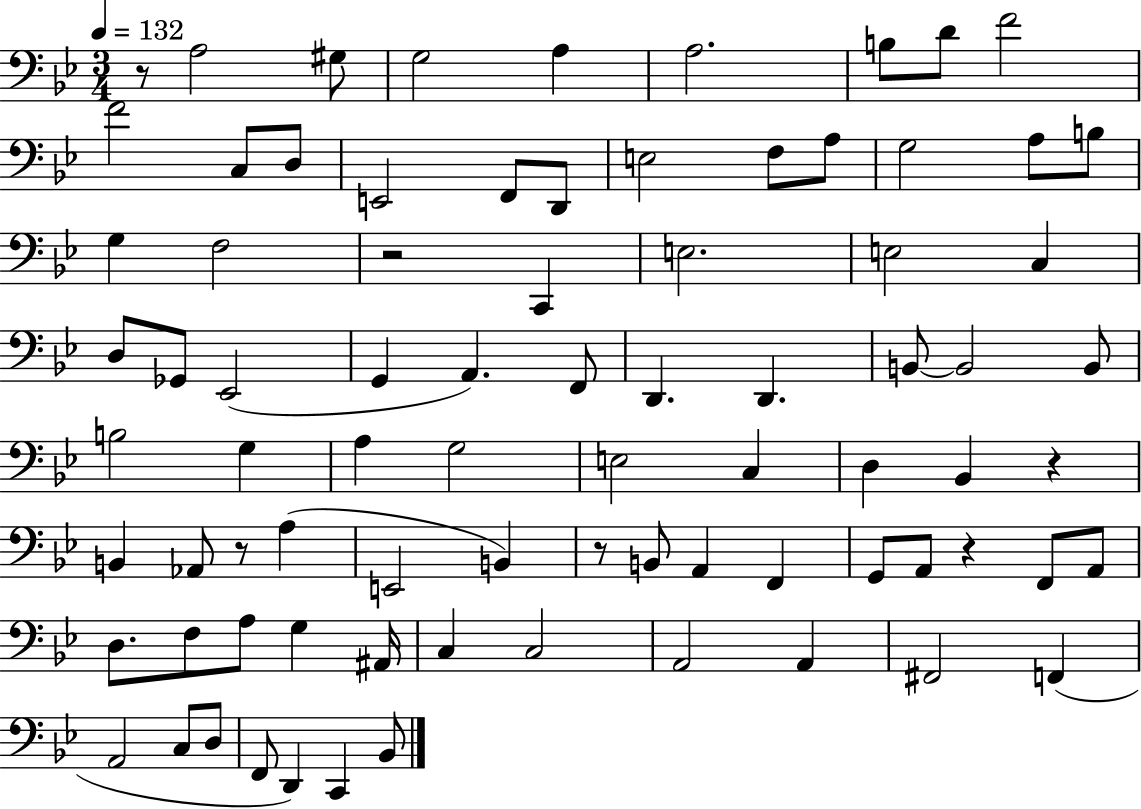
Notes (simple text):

R/e A3/h G#3/e G3/h A3/q A3/h. B3/e D4/e F4/h F4/h C3/e D3/e E2/h F2/e D2/e E3/h F3/e A3/e G3/h A3/e B3/e G3/q F3/h R/h C2/q E3/h. E3/h C3/q D3/e Gb2/e Eb2/h G2/q A2/q. F2/e D2/q. D2/q. B2/e B2/h B2/e B3/h G3/q A3/q G3/h E3/h C3/q D3/q Bb2/q R/q B2/q Ab2/e R/e A3/q E2/h B2/q R/e B2/e A2/q F2/q G2/e A2/e R/q F2/e A2/e D3/e. F3/e A3/e G3/q A#2/s C3/q C3/h A2/h A2/q F#2/h F2/q A2/h C3/e D3/e F2/e D2/q C2/q Bb2/e